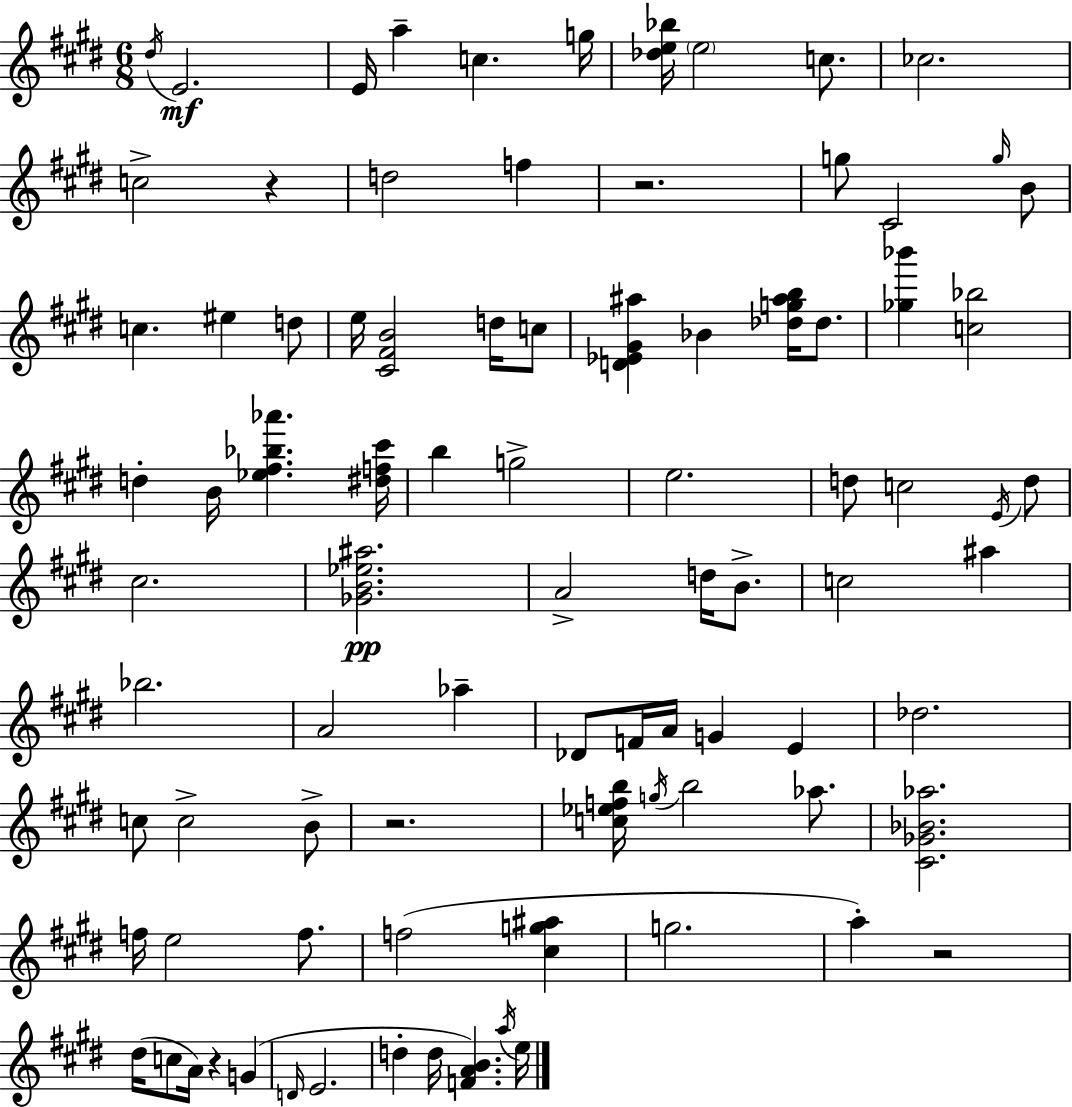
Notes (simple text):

{D#5/s} E4/h. E4/s A5/q C5/q. G5/s [Db5,E5,Bb5]/s E5/h C5/e. Cb5/h. C5/h R/q D5/h F5/q R/h. G5/e C#4/h {G5/s} B4/e C5/q. E#5/q D5/e E5/s [C#4,F#4,B4]/h D5/s C5/e [D4,Eb4,G#4,A#5]/q Bb4/q [Db5,G5,A#5,B5]/s Db5/e. [Gb5,Bb6]/q [C5,Bb5]/h D5/q B4/s [Eb5,F#5,Bb5,Ab6]/q. [D#5,F5,C#6]/s B5/q G5/h E5/h. D5/e C5/h {E4/s} D5/e C#5/h. [Gb4,B4,Eb5,A#5]/h. A4/h D5/s B4/e. C5/h A#5/q Bb5/h. A4/h Ab5/q Db4/e F4/s A4/s G4/q E4/q Db5/h. C5/e C5/h B4/e R/h. [C5,Eb5,F5,B5]/s {G5/s} B5/h Ab5/e. [C#4,Gb4,Bb4,Ab5]/h. F5/s E5/h F5/e. F5/h [C#5,G5,A#5]/q G5/h. A5/q R/h D#5/s C5/e A4/s R/q G4/q {D4/s} E4/h. D5/q D5/s [F4,A4,B4]/q. {A5/s} E5/s